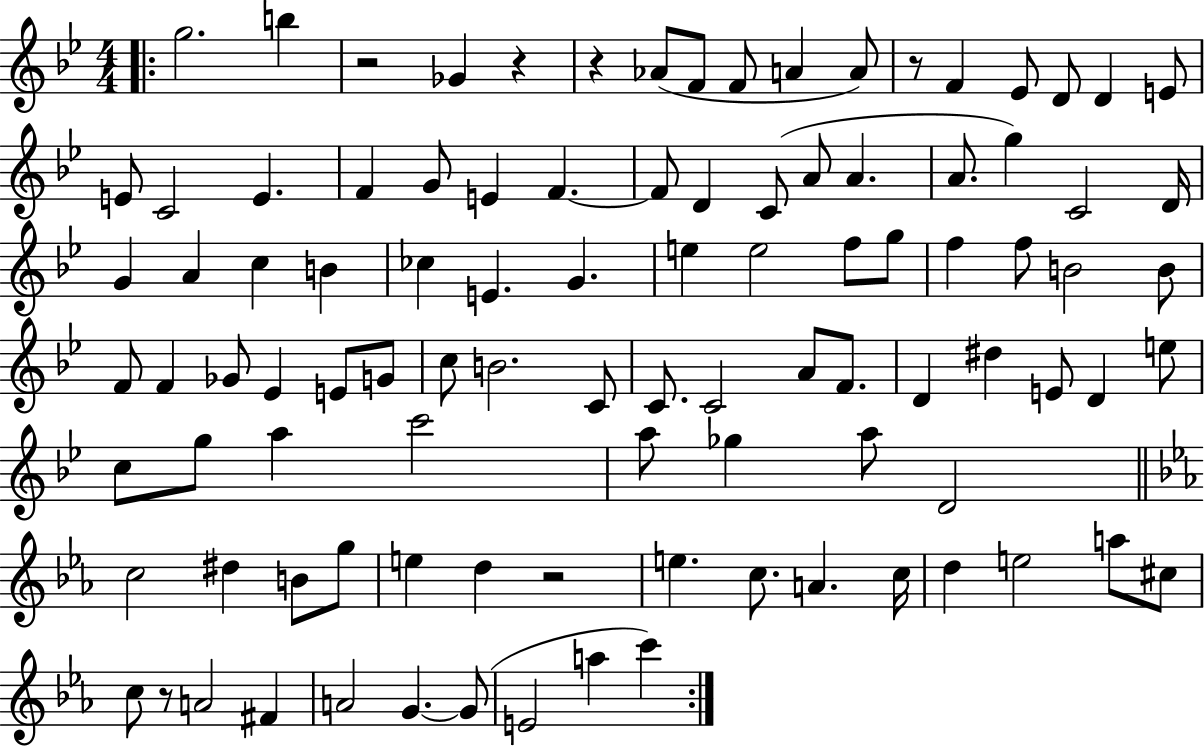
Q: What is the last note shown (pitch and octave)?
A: C6